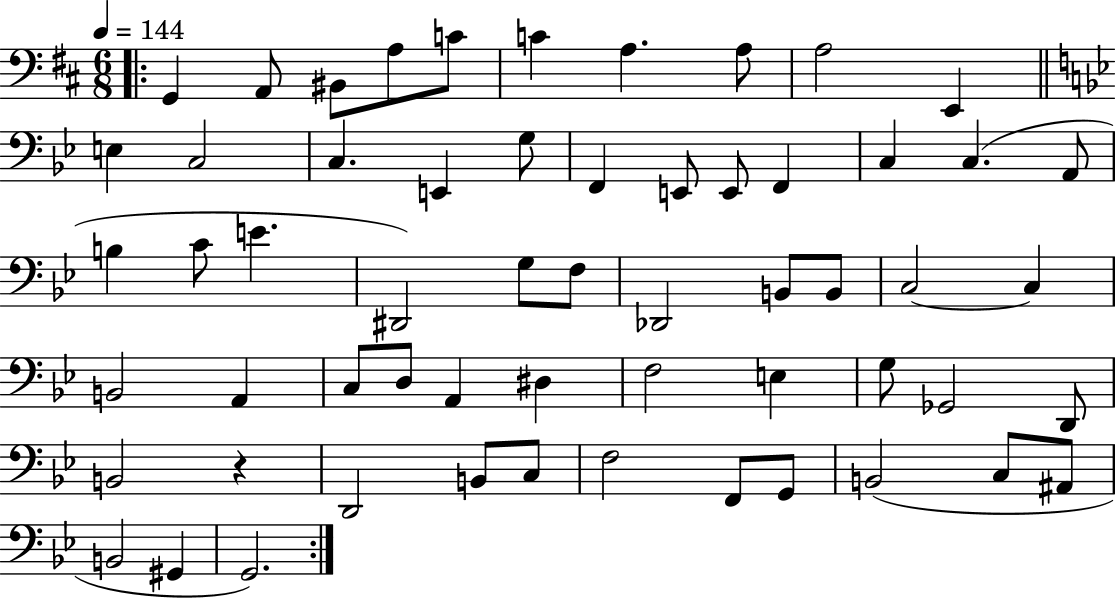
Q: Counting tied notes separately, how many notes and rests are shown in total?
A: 58